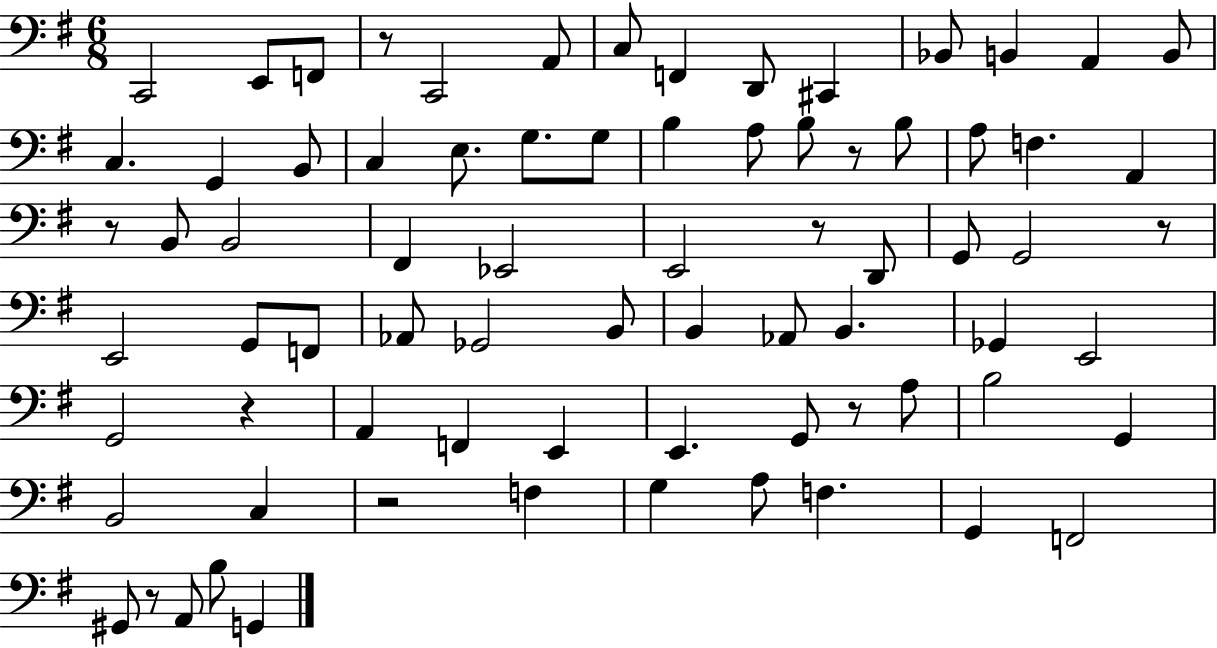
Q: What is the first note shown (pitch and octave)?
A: C2